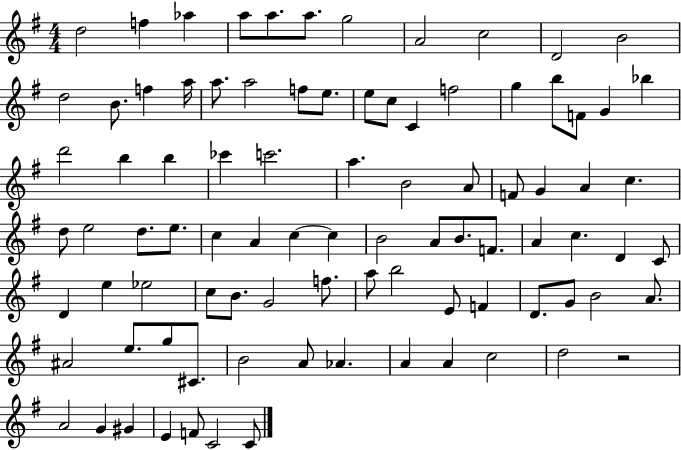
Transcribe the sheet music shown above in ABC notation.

X:1
T:
M:4/4
L:1/8
K:G
d4 =f2 _a2 | a a3/2 a3/2 g4 | A4 c4 | D4 B4 |
d4 B3/2 =f2 a/2 | a3/2 a4 =f e3/2 | e c C2 =f4 | g2 b =F G2 _b2 |
d'4 b2 b2 | _c'2 =c'6 | a3 B4 A | =F G2 A2 c3 |
d e4 d3/2 e3/2 | c2 A2 c2- c2 | B4 A B3/2 =F3/2 | A2 c3 D2 C |
D2 e2 _e4 | c B3/2 G4 =f3/2 | a b4 E =F2 | D3/2 G B4 A3/2 |
^A4 e3/2 g ^C3/2 | B4 A _A3 | A2 A2 c4 | d4 z4 |
A4 G2 ^G2 | E2 =F C4 C |]